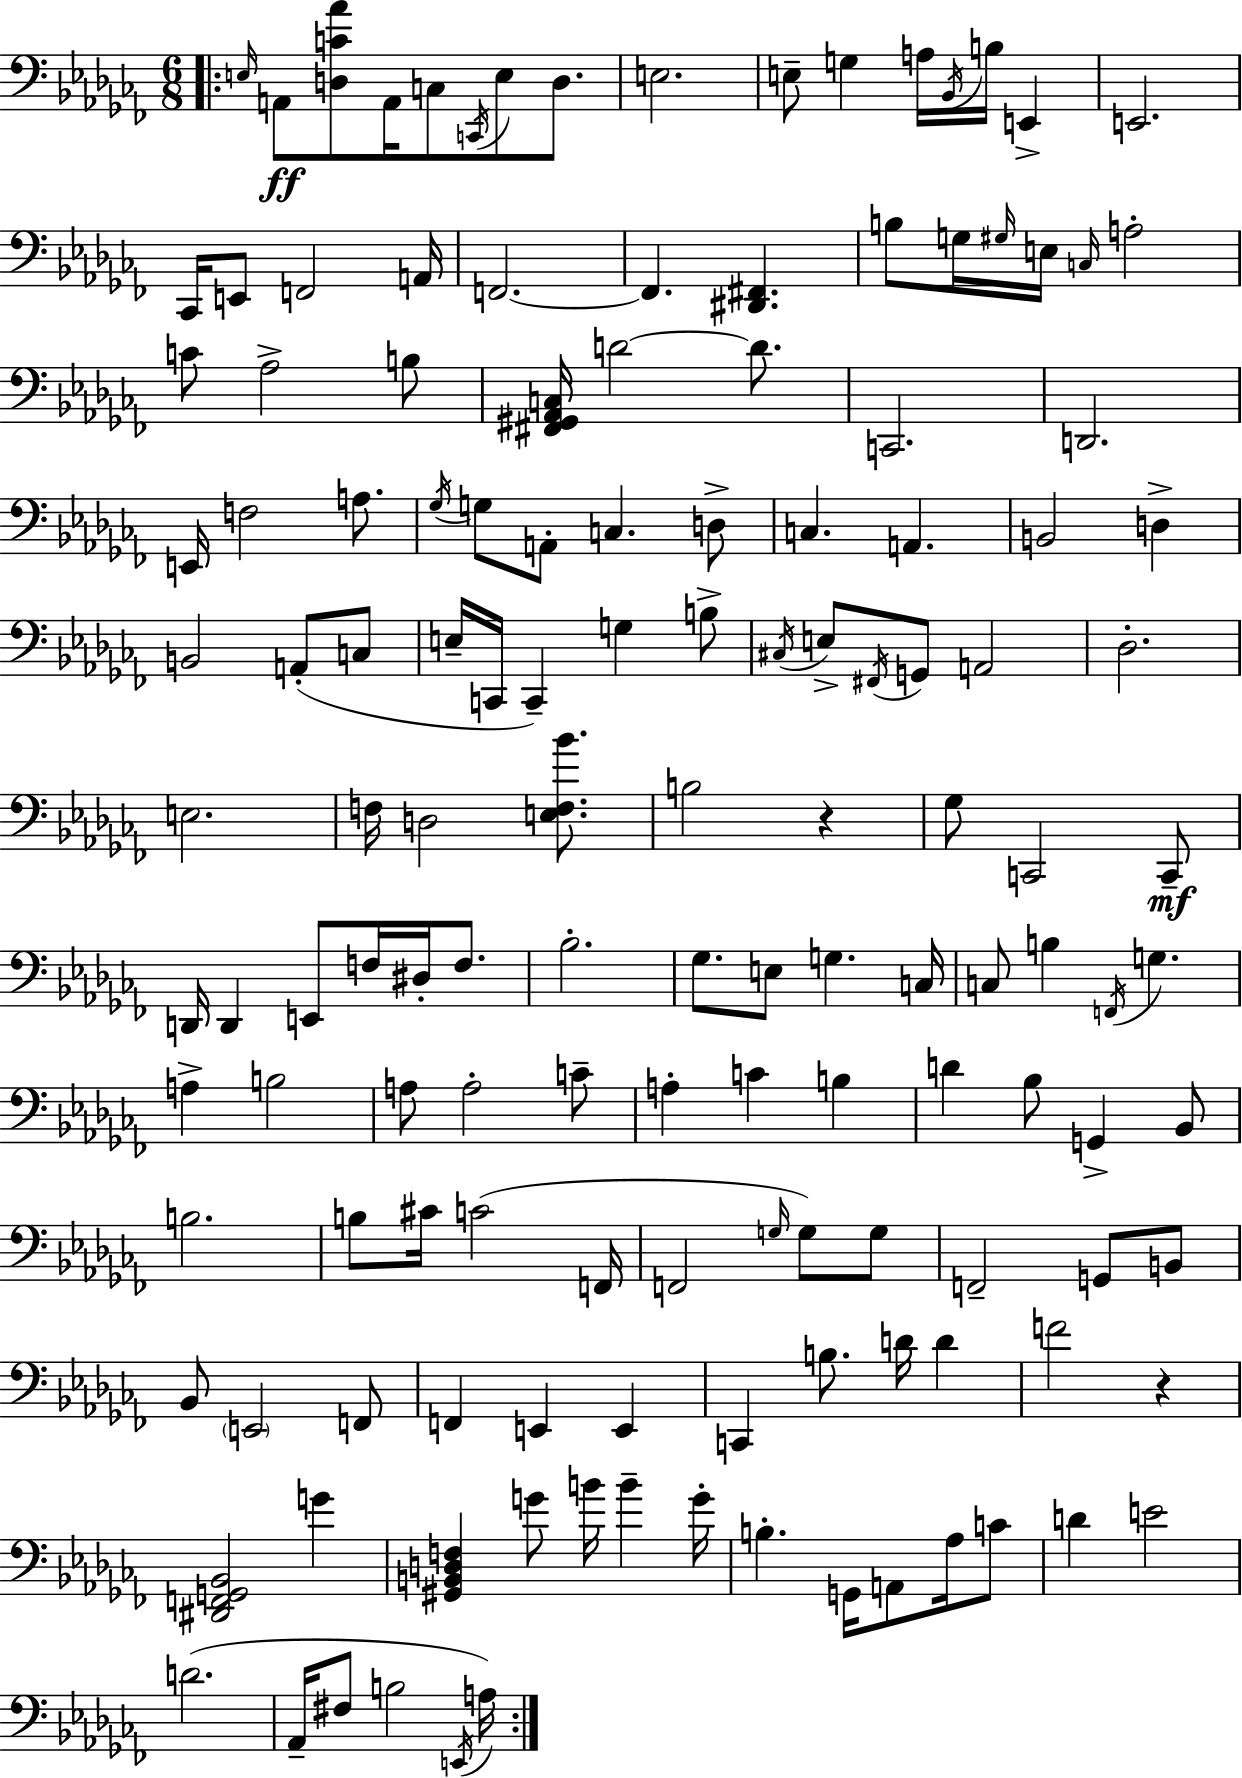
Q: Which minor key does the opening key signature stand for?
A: Ab minor